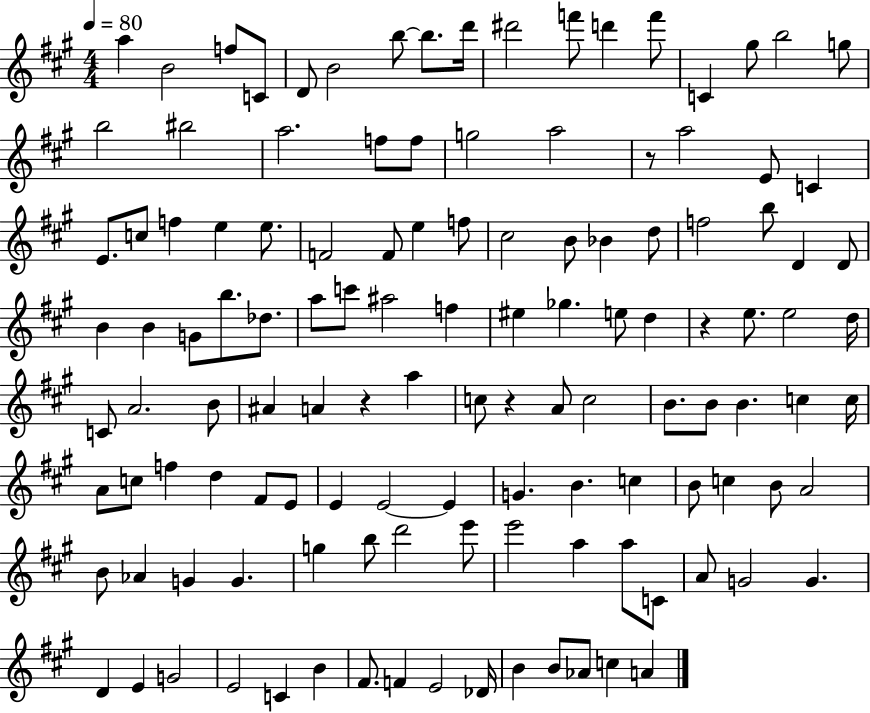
A5/q B4/h F5/e C4/e D4/e B4/h B5/e B5/e. D6/s D#6/h F6/e D6/q F6/e C4/q G#5/e B5/h G5/e B5/h B#5/h A5/h. F5/e F5/e G5/h A5/h R/e A5/h E4/e C4/q E4/e. C5/e F5/q E5/q E5/e. F4/h F4/e E5/q F5/e C#5/h B4/e Bb4/q D5/e F5/h B5/e D4/q D4/e B4/q B4/q G4/e B5/e. Db5/e. A5/e C6/e A#5/h F5/q E#5/q Gb5/q. E5/e D5/q R/q E5/e. E5/h D5/s C4/e A4/h. B4/e A#4/q A4/q R/q A5/q C5/e R/q A4/e C5/h B4/e. B4/e B4/q. C5/q C5/s A4/e C5/e F5/q D5/q F#4/e E4/e E4/q E4/h E4/q G4/q. B4/q. C5/q B4/e C5/q B4/e A4/h B4/e Ab4/q G4/q G4/q. G5/q B5/e D6/h E6/e E6/h A5/q A5/e C4/e A4/e G4/h G4/q. D4/q E4/q G4/h E4/h C4/q B4/q F#4/e. F4/q E4/h Db4/s B4/q B4/e Ab4/e C5/q A4/q